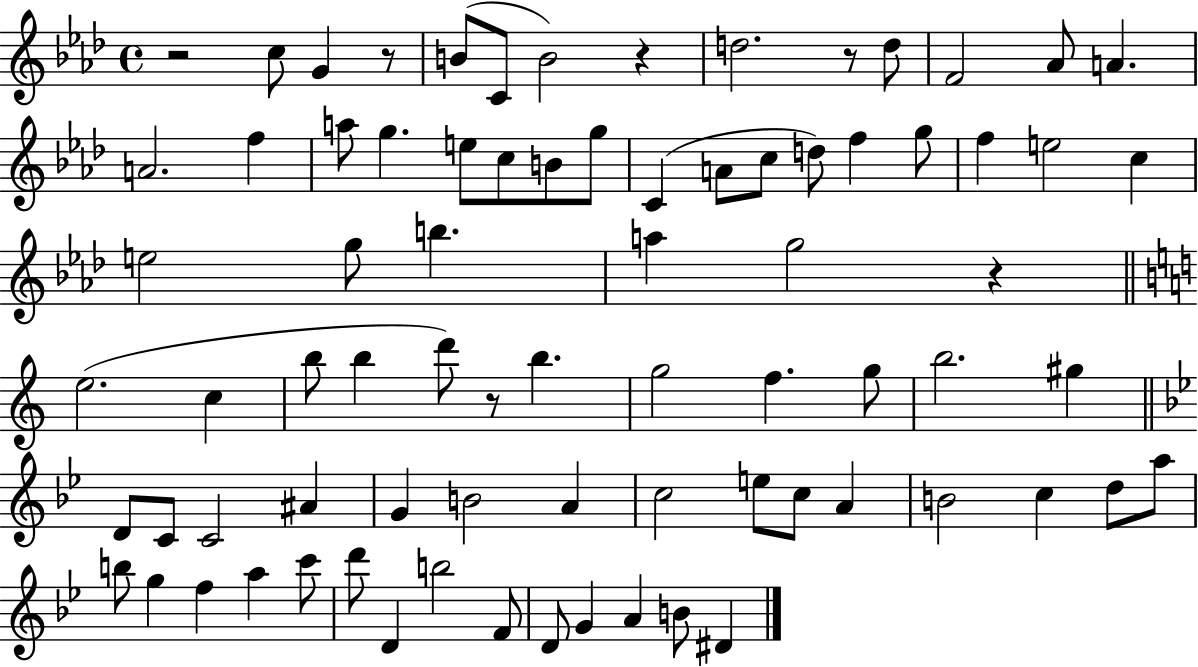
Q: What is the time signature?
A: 4/4